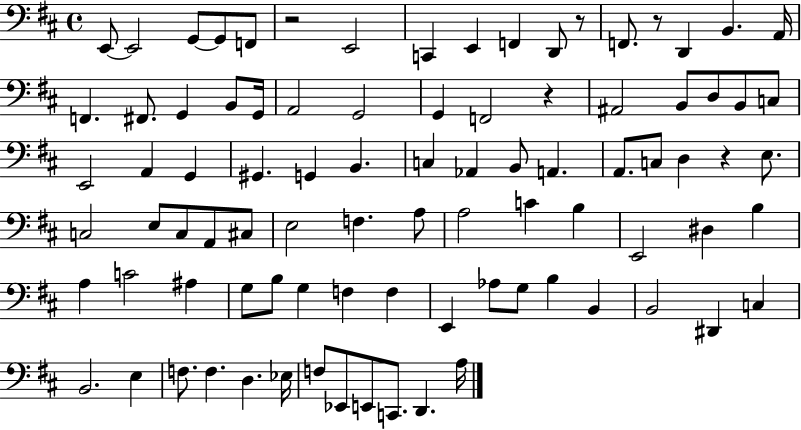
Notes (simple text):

E2/e E2/h G2/e G2/e F2/e R/h E2/h C2/q E2/q F2/q D2/e R/e F2/e. R/e D2/q B2/q. A2/s F2/q. F#2/e. G2/q B2/e G2/s A2/h G2/h G2/q F2/h R/q A#2/h B2/e D3/e B2/e C3/e E2/h A2/q G2/q G#2/q. G2/q B2/q. C3/q Ab2/q B2/e A2/q. A2/e. C3/e D3/q R/q E3/e. C3/h E3/e C3/e A2/e C#3/e E3/h F3/q. A3/e A3/h C4/q B3/q E2/h D#3/q B3/q A3/q C4/h A#3/q G3/e B3/e G3/q F3/q F3/q E2/q Ab3/e G3/e B3/q B2/q B2/h D#2/q C3/q B2/h. E3/q F3/e. F3/q. D3/q. Eb3/s F3/e Eb2/e E2/e C2/e. D2/q. A3/s